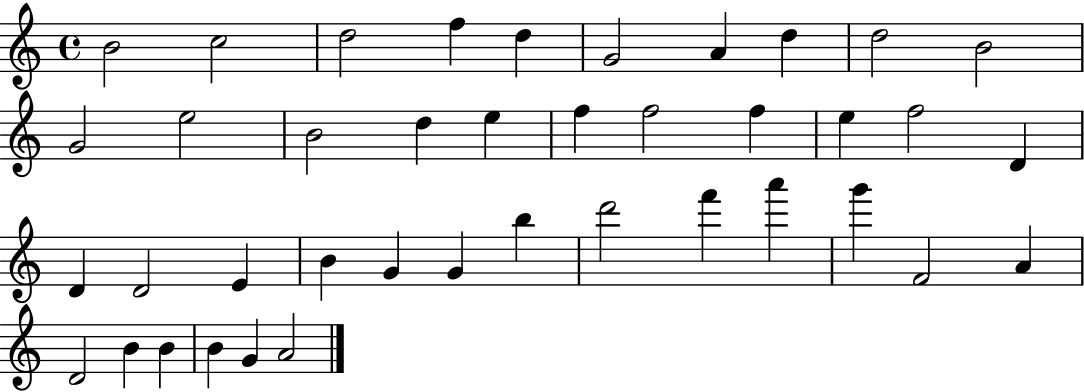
X:1
T:
M:C
L:1/8
K:C
B4 c4 | d4 f2 d2 | G4 A2 d2 | d4 B4 |
G4 e4 | B4 d2 e2 | f2 f4 f2 | e2 f4 D2 |
D2 D4 E2 | B2 G2 G2 b2 | d'4 f'2 a'2 | g'2 F4 A2 |
D4 B2 B2 | B2 G2 A4 |]